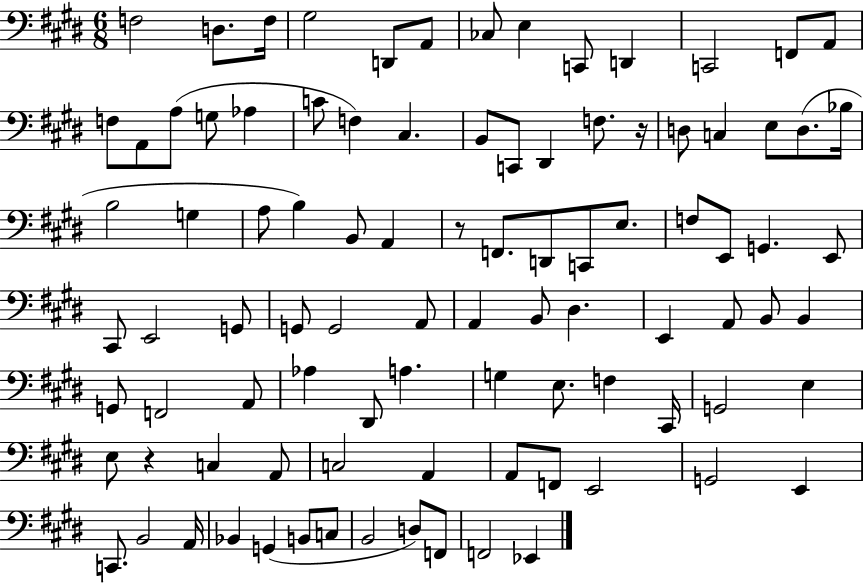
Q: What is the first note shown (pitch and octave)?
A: F3